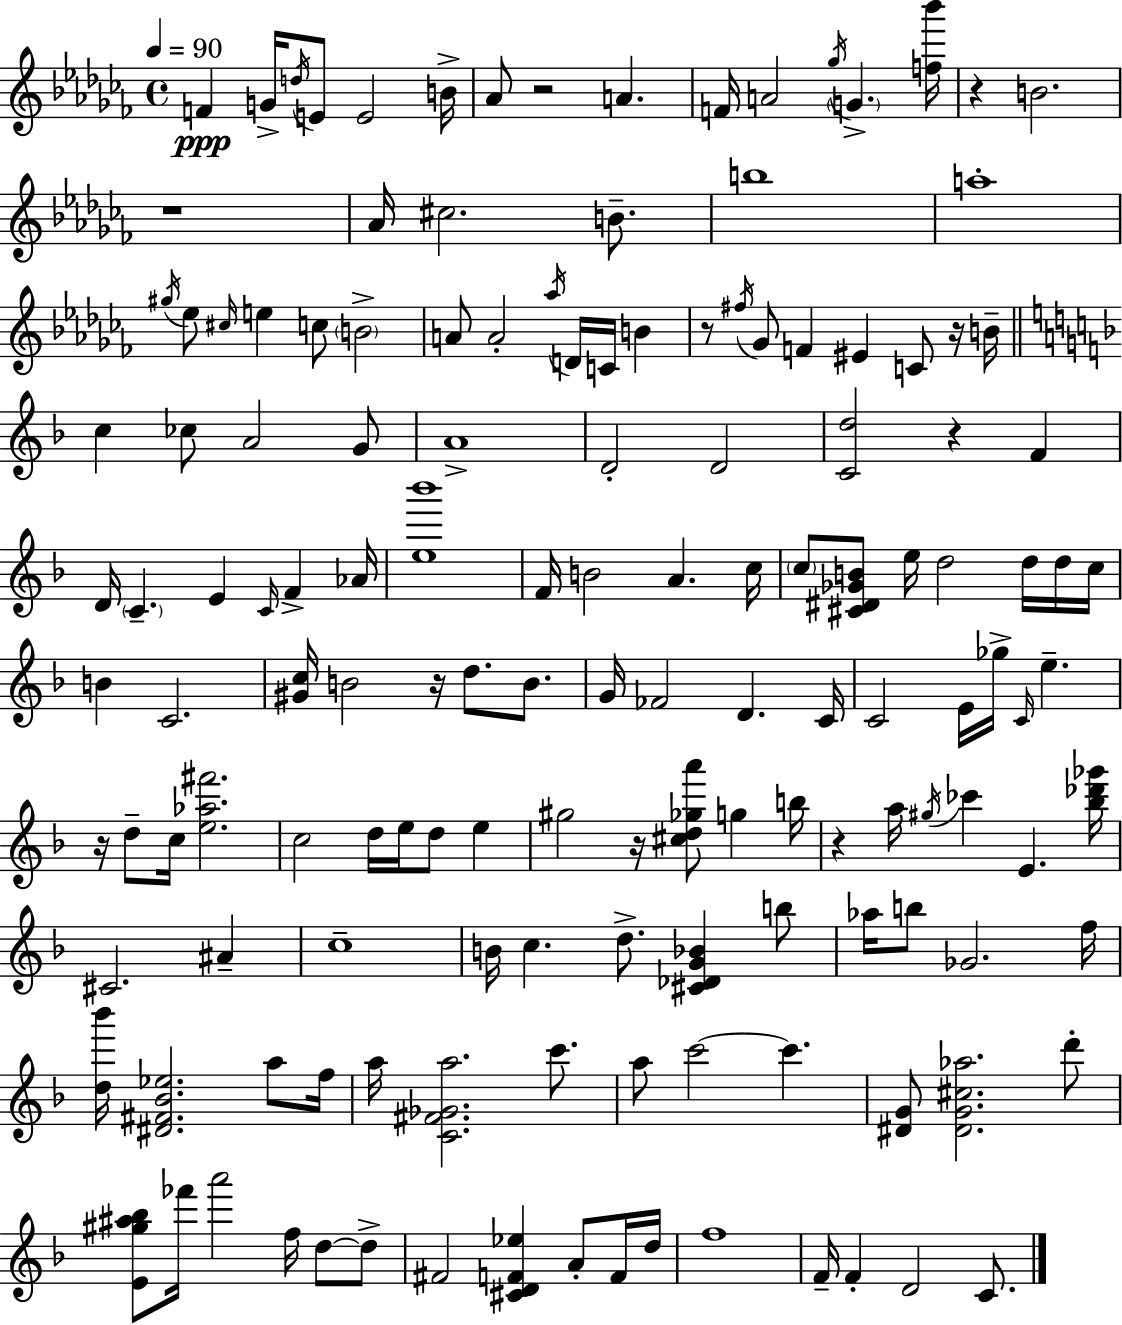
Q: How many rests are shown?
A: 10